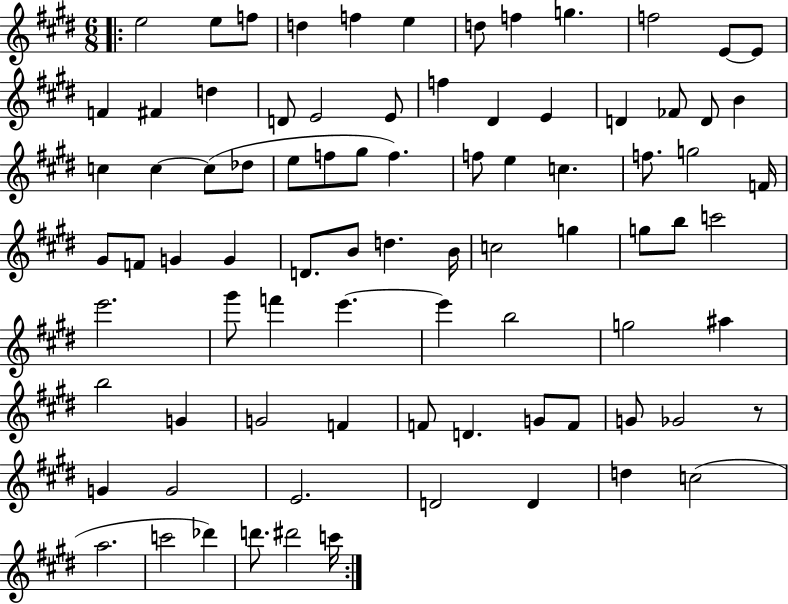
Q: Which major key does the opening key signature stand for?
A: E major